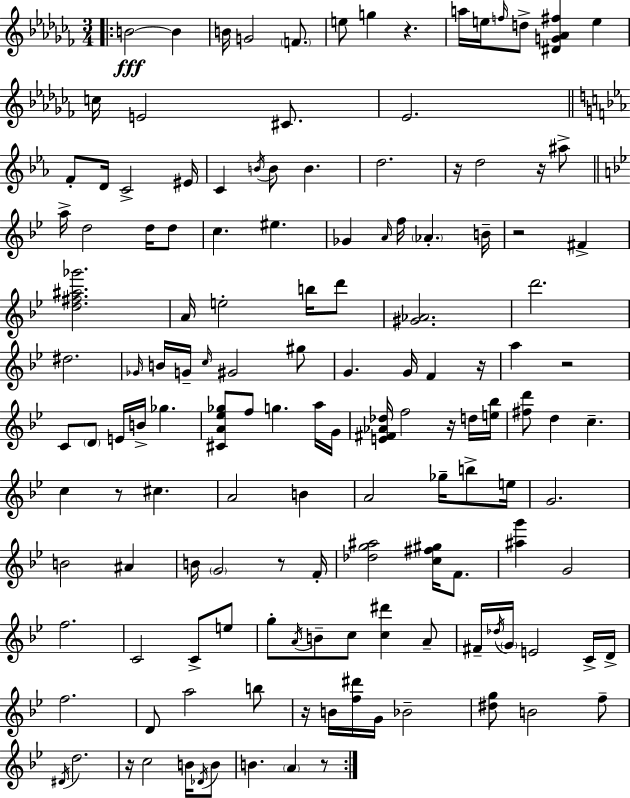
{
  \clef treble
  \numericTimeSignature
  \time 3/4
  \key aes \minor
  \repeat volta 2 { \bar ".|:" b'2~\fff b'4 | b'16 g'2 \parenthesize f'8. | e''8 g''4 r4. | a''16 e''16 \grace { f''16 } d''8-> <dis' g' aes' fis''>4 e''4 | \break c''16 e'2 cis'8. | ees'2. | \bar "||" \break \key ees \major f'8-. d'16 c'2-> eis'16 | c'4 \acciaccatura { b'16 } b'8 b'4. | d''2. | r16 d''2 r16 ais''8-> | \break \bar "||" \break \key bes \major a''16-> d''2 d''16 d''8 | c''4. eis''4. | ges'4 \grace { a'16 } f''16 \parenthesize aes'4.-. b'16-- | r2 fis'4-> | \break <d'' fis'' ais'' ges'''>2. | a'16 e''2-. b''16 d'''8 | <gis' aes'>2. | d'''2. | \break dis''2. | \grace { ges'16 } b'16 g'16-- \grace { c''16 } gis'2 gis''8 | g'4. g'16 f'4 r16 | a''4 r2 | \break c'8 \parenthesize d'8 e'16 b'16-> ges''4. | <cis' a' ees'' ges''>8 f''8 g''4. a''16 g'16 | <e' fis' aes' des''>16 f''2 r16 d''16 <e'' bes''>16 | <fis'' d'''>8 d''4 c''4.-- | \break c''4 r8 cis''4. | a'2 b'4 | a'2 ges''16-- b''8-> e''16 | g'2. | \break b'2 ais'4 | b'16 \parenthesize g'2 r8 f'16-. | <des'' g'' ais''>2 <c'' fis'' gis''>16 f'8. | <ais'' g'''>4 g'2 | \break f''2. | c'2 c'8-> e''8 | g''8-. \acciaccatura { a'16 } b'8-- c''8 <c'' dis'''>4 a'8-- | fis'16-- \acciaccatura { des''16 } \parenthesize g'16 e'2 c'16-> d'16-> | \break f''2. | d'8 a''2 b''8 | r16 b'16 <f'' dis'''>16 g'16 bes'2-- | <dis'' g''>8 b'2 f''8-- | \break \acciaccatura { dis'16 } d''2. | r16 c''2 b'16 \acciaccatura { des'16 } b'8 | b'4. \parenthesize a'4 r8 | }
}